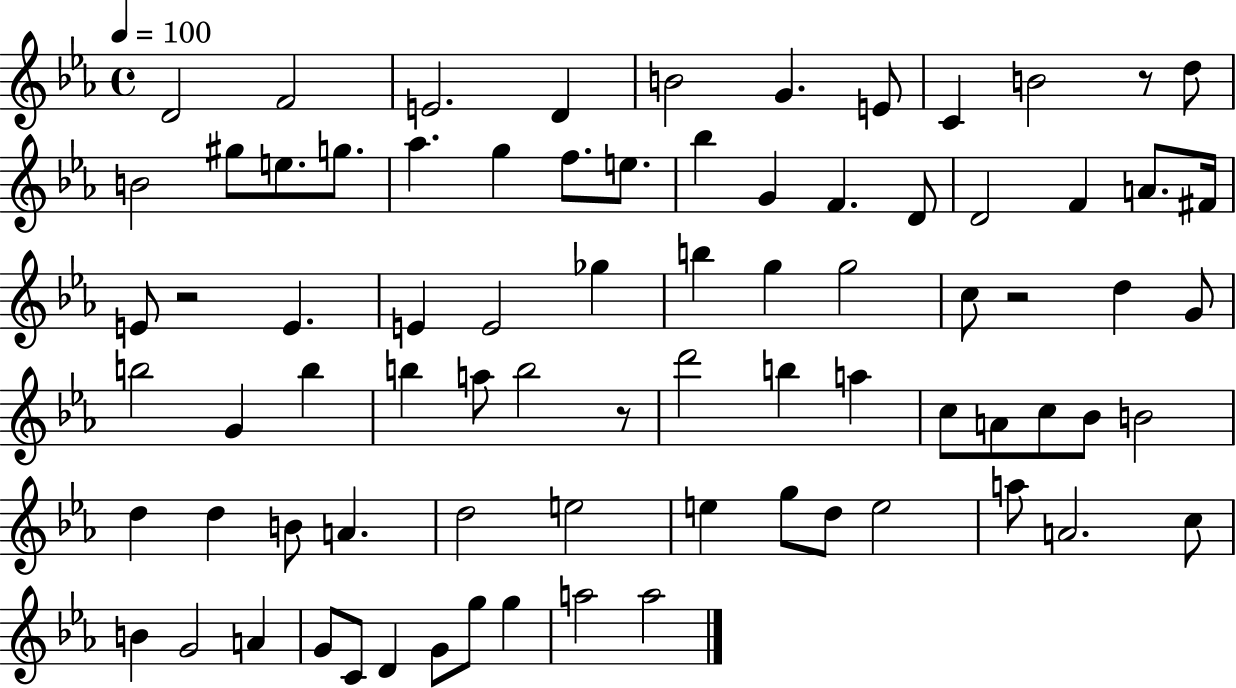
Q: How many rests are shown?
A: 4